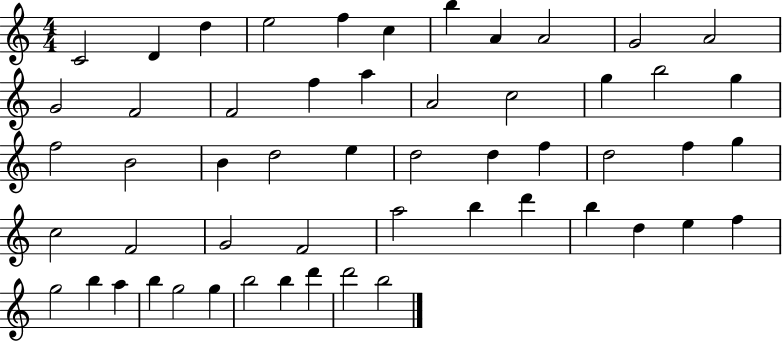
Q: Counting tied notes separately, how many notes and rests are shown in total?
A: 54